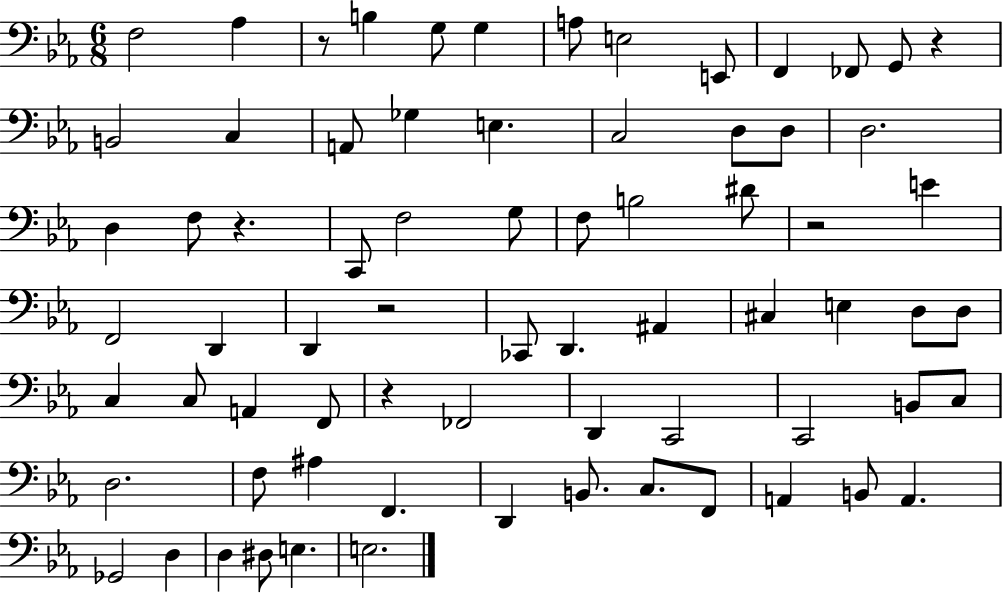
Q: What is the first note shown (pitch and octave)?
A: F3